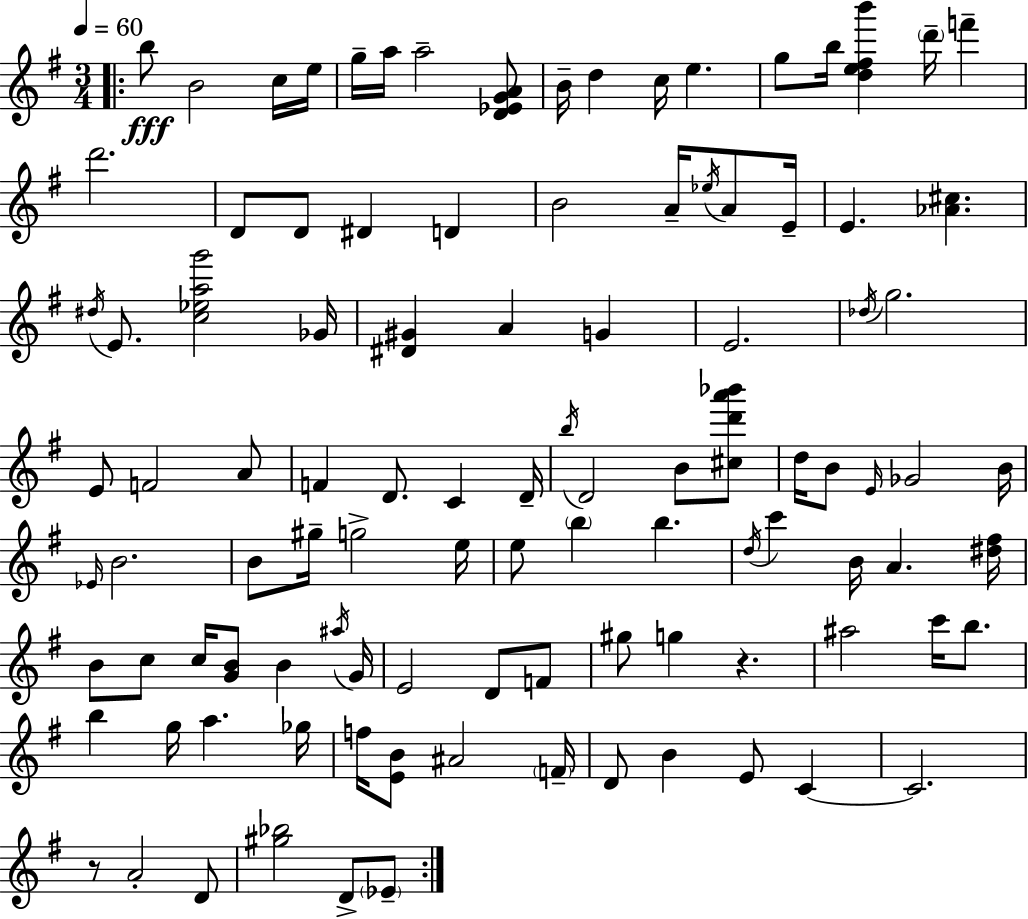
{
  \clef treble
  \numericTimeSignature
  \time 3/4
  \key g \major
  \tempo 4 = 60
  \repeat volta 2 { \bar ".|:" b''8\fff b'2 c''16 e''16 | g''16-- a''16 a''2-- <d' ees' g' a'>8 | b'16-- d''4 c''16 e''4. | g''8 b''16 <d'' e'' fis'' b'''>4 \parenthesize d'''16-- f'''4-- | \break d'''2. | d'8 d'8 dis'4 d'4 | b'2 a'16-- \acciaccatura { ees''16 } a'8 e'16-- | e'4. <aes' cis''>4. | \break \acciaccatura { dis''16 } e'8. <c'' ees'' a'' g'''>2 ges'16 | <dis' gis'>4 a'4 g'4 | e'2. | \acciaccatura { des''16 } g''2. | \break e'8 f'2 a'8 | f'4 d'8. c'4 d'16-- | \acciaccatura { b''16 } d'2 b'8 <cis'' d''' a''' bes'''>8 | d''16 b'8 \grace { e'16 } ges'2 b'16 | \break \grace { ees'16 } b'2. | b'8 gis''16-- g''2-> e''16 | e''8 \parenthesize b''4 b''4. | \acciaccatura { d''16 } c'''4 b'16 a'4. <dis'' fis''>16 | \break b'8 c''8 c''16 <g' b'>8 b'4 \acciaccatura { ais''16 } g'16 | e'2 d'8 f'8 | gis''8 g''4 r4. | ais''2 c'''16 b''8. | \break b''4 g''16 a''4. ges''16 | f''16 <e' b'>8 ais'2 \parenthesize f'16-- | d'8 b'4 e'8 c'4~ | c'2. | \break r8 a'2-. d'8 | <gis'' bes''>2 d'8-> \parenthesize ees'8-- | }
}